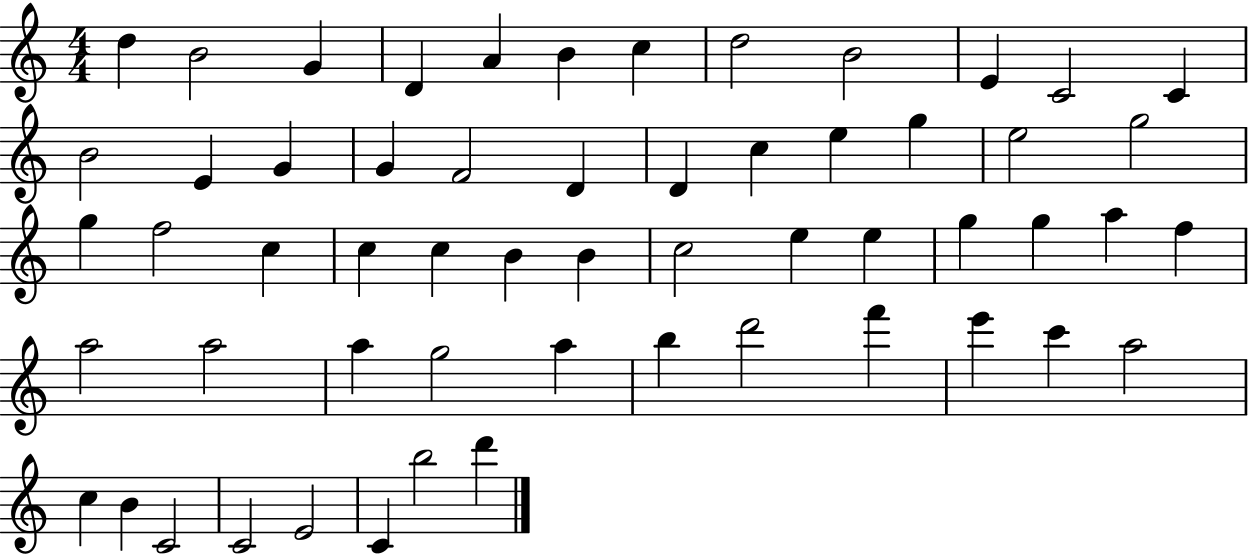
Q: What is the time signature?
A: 4/4